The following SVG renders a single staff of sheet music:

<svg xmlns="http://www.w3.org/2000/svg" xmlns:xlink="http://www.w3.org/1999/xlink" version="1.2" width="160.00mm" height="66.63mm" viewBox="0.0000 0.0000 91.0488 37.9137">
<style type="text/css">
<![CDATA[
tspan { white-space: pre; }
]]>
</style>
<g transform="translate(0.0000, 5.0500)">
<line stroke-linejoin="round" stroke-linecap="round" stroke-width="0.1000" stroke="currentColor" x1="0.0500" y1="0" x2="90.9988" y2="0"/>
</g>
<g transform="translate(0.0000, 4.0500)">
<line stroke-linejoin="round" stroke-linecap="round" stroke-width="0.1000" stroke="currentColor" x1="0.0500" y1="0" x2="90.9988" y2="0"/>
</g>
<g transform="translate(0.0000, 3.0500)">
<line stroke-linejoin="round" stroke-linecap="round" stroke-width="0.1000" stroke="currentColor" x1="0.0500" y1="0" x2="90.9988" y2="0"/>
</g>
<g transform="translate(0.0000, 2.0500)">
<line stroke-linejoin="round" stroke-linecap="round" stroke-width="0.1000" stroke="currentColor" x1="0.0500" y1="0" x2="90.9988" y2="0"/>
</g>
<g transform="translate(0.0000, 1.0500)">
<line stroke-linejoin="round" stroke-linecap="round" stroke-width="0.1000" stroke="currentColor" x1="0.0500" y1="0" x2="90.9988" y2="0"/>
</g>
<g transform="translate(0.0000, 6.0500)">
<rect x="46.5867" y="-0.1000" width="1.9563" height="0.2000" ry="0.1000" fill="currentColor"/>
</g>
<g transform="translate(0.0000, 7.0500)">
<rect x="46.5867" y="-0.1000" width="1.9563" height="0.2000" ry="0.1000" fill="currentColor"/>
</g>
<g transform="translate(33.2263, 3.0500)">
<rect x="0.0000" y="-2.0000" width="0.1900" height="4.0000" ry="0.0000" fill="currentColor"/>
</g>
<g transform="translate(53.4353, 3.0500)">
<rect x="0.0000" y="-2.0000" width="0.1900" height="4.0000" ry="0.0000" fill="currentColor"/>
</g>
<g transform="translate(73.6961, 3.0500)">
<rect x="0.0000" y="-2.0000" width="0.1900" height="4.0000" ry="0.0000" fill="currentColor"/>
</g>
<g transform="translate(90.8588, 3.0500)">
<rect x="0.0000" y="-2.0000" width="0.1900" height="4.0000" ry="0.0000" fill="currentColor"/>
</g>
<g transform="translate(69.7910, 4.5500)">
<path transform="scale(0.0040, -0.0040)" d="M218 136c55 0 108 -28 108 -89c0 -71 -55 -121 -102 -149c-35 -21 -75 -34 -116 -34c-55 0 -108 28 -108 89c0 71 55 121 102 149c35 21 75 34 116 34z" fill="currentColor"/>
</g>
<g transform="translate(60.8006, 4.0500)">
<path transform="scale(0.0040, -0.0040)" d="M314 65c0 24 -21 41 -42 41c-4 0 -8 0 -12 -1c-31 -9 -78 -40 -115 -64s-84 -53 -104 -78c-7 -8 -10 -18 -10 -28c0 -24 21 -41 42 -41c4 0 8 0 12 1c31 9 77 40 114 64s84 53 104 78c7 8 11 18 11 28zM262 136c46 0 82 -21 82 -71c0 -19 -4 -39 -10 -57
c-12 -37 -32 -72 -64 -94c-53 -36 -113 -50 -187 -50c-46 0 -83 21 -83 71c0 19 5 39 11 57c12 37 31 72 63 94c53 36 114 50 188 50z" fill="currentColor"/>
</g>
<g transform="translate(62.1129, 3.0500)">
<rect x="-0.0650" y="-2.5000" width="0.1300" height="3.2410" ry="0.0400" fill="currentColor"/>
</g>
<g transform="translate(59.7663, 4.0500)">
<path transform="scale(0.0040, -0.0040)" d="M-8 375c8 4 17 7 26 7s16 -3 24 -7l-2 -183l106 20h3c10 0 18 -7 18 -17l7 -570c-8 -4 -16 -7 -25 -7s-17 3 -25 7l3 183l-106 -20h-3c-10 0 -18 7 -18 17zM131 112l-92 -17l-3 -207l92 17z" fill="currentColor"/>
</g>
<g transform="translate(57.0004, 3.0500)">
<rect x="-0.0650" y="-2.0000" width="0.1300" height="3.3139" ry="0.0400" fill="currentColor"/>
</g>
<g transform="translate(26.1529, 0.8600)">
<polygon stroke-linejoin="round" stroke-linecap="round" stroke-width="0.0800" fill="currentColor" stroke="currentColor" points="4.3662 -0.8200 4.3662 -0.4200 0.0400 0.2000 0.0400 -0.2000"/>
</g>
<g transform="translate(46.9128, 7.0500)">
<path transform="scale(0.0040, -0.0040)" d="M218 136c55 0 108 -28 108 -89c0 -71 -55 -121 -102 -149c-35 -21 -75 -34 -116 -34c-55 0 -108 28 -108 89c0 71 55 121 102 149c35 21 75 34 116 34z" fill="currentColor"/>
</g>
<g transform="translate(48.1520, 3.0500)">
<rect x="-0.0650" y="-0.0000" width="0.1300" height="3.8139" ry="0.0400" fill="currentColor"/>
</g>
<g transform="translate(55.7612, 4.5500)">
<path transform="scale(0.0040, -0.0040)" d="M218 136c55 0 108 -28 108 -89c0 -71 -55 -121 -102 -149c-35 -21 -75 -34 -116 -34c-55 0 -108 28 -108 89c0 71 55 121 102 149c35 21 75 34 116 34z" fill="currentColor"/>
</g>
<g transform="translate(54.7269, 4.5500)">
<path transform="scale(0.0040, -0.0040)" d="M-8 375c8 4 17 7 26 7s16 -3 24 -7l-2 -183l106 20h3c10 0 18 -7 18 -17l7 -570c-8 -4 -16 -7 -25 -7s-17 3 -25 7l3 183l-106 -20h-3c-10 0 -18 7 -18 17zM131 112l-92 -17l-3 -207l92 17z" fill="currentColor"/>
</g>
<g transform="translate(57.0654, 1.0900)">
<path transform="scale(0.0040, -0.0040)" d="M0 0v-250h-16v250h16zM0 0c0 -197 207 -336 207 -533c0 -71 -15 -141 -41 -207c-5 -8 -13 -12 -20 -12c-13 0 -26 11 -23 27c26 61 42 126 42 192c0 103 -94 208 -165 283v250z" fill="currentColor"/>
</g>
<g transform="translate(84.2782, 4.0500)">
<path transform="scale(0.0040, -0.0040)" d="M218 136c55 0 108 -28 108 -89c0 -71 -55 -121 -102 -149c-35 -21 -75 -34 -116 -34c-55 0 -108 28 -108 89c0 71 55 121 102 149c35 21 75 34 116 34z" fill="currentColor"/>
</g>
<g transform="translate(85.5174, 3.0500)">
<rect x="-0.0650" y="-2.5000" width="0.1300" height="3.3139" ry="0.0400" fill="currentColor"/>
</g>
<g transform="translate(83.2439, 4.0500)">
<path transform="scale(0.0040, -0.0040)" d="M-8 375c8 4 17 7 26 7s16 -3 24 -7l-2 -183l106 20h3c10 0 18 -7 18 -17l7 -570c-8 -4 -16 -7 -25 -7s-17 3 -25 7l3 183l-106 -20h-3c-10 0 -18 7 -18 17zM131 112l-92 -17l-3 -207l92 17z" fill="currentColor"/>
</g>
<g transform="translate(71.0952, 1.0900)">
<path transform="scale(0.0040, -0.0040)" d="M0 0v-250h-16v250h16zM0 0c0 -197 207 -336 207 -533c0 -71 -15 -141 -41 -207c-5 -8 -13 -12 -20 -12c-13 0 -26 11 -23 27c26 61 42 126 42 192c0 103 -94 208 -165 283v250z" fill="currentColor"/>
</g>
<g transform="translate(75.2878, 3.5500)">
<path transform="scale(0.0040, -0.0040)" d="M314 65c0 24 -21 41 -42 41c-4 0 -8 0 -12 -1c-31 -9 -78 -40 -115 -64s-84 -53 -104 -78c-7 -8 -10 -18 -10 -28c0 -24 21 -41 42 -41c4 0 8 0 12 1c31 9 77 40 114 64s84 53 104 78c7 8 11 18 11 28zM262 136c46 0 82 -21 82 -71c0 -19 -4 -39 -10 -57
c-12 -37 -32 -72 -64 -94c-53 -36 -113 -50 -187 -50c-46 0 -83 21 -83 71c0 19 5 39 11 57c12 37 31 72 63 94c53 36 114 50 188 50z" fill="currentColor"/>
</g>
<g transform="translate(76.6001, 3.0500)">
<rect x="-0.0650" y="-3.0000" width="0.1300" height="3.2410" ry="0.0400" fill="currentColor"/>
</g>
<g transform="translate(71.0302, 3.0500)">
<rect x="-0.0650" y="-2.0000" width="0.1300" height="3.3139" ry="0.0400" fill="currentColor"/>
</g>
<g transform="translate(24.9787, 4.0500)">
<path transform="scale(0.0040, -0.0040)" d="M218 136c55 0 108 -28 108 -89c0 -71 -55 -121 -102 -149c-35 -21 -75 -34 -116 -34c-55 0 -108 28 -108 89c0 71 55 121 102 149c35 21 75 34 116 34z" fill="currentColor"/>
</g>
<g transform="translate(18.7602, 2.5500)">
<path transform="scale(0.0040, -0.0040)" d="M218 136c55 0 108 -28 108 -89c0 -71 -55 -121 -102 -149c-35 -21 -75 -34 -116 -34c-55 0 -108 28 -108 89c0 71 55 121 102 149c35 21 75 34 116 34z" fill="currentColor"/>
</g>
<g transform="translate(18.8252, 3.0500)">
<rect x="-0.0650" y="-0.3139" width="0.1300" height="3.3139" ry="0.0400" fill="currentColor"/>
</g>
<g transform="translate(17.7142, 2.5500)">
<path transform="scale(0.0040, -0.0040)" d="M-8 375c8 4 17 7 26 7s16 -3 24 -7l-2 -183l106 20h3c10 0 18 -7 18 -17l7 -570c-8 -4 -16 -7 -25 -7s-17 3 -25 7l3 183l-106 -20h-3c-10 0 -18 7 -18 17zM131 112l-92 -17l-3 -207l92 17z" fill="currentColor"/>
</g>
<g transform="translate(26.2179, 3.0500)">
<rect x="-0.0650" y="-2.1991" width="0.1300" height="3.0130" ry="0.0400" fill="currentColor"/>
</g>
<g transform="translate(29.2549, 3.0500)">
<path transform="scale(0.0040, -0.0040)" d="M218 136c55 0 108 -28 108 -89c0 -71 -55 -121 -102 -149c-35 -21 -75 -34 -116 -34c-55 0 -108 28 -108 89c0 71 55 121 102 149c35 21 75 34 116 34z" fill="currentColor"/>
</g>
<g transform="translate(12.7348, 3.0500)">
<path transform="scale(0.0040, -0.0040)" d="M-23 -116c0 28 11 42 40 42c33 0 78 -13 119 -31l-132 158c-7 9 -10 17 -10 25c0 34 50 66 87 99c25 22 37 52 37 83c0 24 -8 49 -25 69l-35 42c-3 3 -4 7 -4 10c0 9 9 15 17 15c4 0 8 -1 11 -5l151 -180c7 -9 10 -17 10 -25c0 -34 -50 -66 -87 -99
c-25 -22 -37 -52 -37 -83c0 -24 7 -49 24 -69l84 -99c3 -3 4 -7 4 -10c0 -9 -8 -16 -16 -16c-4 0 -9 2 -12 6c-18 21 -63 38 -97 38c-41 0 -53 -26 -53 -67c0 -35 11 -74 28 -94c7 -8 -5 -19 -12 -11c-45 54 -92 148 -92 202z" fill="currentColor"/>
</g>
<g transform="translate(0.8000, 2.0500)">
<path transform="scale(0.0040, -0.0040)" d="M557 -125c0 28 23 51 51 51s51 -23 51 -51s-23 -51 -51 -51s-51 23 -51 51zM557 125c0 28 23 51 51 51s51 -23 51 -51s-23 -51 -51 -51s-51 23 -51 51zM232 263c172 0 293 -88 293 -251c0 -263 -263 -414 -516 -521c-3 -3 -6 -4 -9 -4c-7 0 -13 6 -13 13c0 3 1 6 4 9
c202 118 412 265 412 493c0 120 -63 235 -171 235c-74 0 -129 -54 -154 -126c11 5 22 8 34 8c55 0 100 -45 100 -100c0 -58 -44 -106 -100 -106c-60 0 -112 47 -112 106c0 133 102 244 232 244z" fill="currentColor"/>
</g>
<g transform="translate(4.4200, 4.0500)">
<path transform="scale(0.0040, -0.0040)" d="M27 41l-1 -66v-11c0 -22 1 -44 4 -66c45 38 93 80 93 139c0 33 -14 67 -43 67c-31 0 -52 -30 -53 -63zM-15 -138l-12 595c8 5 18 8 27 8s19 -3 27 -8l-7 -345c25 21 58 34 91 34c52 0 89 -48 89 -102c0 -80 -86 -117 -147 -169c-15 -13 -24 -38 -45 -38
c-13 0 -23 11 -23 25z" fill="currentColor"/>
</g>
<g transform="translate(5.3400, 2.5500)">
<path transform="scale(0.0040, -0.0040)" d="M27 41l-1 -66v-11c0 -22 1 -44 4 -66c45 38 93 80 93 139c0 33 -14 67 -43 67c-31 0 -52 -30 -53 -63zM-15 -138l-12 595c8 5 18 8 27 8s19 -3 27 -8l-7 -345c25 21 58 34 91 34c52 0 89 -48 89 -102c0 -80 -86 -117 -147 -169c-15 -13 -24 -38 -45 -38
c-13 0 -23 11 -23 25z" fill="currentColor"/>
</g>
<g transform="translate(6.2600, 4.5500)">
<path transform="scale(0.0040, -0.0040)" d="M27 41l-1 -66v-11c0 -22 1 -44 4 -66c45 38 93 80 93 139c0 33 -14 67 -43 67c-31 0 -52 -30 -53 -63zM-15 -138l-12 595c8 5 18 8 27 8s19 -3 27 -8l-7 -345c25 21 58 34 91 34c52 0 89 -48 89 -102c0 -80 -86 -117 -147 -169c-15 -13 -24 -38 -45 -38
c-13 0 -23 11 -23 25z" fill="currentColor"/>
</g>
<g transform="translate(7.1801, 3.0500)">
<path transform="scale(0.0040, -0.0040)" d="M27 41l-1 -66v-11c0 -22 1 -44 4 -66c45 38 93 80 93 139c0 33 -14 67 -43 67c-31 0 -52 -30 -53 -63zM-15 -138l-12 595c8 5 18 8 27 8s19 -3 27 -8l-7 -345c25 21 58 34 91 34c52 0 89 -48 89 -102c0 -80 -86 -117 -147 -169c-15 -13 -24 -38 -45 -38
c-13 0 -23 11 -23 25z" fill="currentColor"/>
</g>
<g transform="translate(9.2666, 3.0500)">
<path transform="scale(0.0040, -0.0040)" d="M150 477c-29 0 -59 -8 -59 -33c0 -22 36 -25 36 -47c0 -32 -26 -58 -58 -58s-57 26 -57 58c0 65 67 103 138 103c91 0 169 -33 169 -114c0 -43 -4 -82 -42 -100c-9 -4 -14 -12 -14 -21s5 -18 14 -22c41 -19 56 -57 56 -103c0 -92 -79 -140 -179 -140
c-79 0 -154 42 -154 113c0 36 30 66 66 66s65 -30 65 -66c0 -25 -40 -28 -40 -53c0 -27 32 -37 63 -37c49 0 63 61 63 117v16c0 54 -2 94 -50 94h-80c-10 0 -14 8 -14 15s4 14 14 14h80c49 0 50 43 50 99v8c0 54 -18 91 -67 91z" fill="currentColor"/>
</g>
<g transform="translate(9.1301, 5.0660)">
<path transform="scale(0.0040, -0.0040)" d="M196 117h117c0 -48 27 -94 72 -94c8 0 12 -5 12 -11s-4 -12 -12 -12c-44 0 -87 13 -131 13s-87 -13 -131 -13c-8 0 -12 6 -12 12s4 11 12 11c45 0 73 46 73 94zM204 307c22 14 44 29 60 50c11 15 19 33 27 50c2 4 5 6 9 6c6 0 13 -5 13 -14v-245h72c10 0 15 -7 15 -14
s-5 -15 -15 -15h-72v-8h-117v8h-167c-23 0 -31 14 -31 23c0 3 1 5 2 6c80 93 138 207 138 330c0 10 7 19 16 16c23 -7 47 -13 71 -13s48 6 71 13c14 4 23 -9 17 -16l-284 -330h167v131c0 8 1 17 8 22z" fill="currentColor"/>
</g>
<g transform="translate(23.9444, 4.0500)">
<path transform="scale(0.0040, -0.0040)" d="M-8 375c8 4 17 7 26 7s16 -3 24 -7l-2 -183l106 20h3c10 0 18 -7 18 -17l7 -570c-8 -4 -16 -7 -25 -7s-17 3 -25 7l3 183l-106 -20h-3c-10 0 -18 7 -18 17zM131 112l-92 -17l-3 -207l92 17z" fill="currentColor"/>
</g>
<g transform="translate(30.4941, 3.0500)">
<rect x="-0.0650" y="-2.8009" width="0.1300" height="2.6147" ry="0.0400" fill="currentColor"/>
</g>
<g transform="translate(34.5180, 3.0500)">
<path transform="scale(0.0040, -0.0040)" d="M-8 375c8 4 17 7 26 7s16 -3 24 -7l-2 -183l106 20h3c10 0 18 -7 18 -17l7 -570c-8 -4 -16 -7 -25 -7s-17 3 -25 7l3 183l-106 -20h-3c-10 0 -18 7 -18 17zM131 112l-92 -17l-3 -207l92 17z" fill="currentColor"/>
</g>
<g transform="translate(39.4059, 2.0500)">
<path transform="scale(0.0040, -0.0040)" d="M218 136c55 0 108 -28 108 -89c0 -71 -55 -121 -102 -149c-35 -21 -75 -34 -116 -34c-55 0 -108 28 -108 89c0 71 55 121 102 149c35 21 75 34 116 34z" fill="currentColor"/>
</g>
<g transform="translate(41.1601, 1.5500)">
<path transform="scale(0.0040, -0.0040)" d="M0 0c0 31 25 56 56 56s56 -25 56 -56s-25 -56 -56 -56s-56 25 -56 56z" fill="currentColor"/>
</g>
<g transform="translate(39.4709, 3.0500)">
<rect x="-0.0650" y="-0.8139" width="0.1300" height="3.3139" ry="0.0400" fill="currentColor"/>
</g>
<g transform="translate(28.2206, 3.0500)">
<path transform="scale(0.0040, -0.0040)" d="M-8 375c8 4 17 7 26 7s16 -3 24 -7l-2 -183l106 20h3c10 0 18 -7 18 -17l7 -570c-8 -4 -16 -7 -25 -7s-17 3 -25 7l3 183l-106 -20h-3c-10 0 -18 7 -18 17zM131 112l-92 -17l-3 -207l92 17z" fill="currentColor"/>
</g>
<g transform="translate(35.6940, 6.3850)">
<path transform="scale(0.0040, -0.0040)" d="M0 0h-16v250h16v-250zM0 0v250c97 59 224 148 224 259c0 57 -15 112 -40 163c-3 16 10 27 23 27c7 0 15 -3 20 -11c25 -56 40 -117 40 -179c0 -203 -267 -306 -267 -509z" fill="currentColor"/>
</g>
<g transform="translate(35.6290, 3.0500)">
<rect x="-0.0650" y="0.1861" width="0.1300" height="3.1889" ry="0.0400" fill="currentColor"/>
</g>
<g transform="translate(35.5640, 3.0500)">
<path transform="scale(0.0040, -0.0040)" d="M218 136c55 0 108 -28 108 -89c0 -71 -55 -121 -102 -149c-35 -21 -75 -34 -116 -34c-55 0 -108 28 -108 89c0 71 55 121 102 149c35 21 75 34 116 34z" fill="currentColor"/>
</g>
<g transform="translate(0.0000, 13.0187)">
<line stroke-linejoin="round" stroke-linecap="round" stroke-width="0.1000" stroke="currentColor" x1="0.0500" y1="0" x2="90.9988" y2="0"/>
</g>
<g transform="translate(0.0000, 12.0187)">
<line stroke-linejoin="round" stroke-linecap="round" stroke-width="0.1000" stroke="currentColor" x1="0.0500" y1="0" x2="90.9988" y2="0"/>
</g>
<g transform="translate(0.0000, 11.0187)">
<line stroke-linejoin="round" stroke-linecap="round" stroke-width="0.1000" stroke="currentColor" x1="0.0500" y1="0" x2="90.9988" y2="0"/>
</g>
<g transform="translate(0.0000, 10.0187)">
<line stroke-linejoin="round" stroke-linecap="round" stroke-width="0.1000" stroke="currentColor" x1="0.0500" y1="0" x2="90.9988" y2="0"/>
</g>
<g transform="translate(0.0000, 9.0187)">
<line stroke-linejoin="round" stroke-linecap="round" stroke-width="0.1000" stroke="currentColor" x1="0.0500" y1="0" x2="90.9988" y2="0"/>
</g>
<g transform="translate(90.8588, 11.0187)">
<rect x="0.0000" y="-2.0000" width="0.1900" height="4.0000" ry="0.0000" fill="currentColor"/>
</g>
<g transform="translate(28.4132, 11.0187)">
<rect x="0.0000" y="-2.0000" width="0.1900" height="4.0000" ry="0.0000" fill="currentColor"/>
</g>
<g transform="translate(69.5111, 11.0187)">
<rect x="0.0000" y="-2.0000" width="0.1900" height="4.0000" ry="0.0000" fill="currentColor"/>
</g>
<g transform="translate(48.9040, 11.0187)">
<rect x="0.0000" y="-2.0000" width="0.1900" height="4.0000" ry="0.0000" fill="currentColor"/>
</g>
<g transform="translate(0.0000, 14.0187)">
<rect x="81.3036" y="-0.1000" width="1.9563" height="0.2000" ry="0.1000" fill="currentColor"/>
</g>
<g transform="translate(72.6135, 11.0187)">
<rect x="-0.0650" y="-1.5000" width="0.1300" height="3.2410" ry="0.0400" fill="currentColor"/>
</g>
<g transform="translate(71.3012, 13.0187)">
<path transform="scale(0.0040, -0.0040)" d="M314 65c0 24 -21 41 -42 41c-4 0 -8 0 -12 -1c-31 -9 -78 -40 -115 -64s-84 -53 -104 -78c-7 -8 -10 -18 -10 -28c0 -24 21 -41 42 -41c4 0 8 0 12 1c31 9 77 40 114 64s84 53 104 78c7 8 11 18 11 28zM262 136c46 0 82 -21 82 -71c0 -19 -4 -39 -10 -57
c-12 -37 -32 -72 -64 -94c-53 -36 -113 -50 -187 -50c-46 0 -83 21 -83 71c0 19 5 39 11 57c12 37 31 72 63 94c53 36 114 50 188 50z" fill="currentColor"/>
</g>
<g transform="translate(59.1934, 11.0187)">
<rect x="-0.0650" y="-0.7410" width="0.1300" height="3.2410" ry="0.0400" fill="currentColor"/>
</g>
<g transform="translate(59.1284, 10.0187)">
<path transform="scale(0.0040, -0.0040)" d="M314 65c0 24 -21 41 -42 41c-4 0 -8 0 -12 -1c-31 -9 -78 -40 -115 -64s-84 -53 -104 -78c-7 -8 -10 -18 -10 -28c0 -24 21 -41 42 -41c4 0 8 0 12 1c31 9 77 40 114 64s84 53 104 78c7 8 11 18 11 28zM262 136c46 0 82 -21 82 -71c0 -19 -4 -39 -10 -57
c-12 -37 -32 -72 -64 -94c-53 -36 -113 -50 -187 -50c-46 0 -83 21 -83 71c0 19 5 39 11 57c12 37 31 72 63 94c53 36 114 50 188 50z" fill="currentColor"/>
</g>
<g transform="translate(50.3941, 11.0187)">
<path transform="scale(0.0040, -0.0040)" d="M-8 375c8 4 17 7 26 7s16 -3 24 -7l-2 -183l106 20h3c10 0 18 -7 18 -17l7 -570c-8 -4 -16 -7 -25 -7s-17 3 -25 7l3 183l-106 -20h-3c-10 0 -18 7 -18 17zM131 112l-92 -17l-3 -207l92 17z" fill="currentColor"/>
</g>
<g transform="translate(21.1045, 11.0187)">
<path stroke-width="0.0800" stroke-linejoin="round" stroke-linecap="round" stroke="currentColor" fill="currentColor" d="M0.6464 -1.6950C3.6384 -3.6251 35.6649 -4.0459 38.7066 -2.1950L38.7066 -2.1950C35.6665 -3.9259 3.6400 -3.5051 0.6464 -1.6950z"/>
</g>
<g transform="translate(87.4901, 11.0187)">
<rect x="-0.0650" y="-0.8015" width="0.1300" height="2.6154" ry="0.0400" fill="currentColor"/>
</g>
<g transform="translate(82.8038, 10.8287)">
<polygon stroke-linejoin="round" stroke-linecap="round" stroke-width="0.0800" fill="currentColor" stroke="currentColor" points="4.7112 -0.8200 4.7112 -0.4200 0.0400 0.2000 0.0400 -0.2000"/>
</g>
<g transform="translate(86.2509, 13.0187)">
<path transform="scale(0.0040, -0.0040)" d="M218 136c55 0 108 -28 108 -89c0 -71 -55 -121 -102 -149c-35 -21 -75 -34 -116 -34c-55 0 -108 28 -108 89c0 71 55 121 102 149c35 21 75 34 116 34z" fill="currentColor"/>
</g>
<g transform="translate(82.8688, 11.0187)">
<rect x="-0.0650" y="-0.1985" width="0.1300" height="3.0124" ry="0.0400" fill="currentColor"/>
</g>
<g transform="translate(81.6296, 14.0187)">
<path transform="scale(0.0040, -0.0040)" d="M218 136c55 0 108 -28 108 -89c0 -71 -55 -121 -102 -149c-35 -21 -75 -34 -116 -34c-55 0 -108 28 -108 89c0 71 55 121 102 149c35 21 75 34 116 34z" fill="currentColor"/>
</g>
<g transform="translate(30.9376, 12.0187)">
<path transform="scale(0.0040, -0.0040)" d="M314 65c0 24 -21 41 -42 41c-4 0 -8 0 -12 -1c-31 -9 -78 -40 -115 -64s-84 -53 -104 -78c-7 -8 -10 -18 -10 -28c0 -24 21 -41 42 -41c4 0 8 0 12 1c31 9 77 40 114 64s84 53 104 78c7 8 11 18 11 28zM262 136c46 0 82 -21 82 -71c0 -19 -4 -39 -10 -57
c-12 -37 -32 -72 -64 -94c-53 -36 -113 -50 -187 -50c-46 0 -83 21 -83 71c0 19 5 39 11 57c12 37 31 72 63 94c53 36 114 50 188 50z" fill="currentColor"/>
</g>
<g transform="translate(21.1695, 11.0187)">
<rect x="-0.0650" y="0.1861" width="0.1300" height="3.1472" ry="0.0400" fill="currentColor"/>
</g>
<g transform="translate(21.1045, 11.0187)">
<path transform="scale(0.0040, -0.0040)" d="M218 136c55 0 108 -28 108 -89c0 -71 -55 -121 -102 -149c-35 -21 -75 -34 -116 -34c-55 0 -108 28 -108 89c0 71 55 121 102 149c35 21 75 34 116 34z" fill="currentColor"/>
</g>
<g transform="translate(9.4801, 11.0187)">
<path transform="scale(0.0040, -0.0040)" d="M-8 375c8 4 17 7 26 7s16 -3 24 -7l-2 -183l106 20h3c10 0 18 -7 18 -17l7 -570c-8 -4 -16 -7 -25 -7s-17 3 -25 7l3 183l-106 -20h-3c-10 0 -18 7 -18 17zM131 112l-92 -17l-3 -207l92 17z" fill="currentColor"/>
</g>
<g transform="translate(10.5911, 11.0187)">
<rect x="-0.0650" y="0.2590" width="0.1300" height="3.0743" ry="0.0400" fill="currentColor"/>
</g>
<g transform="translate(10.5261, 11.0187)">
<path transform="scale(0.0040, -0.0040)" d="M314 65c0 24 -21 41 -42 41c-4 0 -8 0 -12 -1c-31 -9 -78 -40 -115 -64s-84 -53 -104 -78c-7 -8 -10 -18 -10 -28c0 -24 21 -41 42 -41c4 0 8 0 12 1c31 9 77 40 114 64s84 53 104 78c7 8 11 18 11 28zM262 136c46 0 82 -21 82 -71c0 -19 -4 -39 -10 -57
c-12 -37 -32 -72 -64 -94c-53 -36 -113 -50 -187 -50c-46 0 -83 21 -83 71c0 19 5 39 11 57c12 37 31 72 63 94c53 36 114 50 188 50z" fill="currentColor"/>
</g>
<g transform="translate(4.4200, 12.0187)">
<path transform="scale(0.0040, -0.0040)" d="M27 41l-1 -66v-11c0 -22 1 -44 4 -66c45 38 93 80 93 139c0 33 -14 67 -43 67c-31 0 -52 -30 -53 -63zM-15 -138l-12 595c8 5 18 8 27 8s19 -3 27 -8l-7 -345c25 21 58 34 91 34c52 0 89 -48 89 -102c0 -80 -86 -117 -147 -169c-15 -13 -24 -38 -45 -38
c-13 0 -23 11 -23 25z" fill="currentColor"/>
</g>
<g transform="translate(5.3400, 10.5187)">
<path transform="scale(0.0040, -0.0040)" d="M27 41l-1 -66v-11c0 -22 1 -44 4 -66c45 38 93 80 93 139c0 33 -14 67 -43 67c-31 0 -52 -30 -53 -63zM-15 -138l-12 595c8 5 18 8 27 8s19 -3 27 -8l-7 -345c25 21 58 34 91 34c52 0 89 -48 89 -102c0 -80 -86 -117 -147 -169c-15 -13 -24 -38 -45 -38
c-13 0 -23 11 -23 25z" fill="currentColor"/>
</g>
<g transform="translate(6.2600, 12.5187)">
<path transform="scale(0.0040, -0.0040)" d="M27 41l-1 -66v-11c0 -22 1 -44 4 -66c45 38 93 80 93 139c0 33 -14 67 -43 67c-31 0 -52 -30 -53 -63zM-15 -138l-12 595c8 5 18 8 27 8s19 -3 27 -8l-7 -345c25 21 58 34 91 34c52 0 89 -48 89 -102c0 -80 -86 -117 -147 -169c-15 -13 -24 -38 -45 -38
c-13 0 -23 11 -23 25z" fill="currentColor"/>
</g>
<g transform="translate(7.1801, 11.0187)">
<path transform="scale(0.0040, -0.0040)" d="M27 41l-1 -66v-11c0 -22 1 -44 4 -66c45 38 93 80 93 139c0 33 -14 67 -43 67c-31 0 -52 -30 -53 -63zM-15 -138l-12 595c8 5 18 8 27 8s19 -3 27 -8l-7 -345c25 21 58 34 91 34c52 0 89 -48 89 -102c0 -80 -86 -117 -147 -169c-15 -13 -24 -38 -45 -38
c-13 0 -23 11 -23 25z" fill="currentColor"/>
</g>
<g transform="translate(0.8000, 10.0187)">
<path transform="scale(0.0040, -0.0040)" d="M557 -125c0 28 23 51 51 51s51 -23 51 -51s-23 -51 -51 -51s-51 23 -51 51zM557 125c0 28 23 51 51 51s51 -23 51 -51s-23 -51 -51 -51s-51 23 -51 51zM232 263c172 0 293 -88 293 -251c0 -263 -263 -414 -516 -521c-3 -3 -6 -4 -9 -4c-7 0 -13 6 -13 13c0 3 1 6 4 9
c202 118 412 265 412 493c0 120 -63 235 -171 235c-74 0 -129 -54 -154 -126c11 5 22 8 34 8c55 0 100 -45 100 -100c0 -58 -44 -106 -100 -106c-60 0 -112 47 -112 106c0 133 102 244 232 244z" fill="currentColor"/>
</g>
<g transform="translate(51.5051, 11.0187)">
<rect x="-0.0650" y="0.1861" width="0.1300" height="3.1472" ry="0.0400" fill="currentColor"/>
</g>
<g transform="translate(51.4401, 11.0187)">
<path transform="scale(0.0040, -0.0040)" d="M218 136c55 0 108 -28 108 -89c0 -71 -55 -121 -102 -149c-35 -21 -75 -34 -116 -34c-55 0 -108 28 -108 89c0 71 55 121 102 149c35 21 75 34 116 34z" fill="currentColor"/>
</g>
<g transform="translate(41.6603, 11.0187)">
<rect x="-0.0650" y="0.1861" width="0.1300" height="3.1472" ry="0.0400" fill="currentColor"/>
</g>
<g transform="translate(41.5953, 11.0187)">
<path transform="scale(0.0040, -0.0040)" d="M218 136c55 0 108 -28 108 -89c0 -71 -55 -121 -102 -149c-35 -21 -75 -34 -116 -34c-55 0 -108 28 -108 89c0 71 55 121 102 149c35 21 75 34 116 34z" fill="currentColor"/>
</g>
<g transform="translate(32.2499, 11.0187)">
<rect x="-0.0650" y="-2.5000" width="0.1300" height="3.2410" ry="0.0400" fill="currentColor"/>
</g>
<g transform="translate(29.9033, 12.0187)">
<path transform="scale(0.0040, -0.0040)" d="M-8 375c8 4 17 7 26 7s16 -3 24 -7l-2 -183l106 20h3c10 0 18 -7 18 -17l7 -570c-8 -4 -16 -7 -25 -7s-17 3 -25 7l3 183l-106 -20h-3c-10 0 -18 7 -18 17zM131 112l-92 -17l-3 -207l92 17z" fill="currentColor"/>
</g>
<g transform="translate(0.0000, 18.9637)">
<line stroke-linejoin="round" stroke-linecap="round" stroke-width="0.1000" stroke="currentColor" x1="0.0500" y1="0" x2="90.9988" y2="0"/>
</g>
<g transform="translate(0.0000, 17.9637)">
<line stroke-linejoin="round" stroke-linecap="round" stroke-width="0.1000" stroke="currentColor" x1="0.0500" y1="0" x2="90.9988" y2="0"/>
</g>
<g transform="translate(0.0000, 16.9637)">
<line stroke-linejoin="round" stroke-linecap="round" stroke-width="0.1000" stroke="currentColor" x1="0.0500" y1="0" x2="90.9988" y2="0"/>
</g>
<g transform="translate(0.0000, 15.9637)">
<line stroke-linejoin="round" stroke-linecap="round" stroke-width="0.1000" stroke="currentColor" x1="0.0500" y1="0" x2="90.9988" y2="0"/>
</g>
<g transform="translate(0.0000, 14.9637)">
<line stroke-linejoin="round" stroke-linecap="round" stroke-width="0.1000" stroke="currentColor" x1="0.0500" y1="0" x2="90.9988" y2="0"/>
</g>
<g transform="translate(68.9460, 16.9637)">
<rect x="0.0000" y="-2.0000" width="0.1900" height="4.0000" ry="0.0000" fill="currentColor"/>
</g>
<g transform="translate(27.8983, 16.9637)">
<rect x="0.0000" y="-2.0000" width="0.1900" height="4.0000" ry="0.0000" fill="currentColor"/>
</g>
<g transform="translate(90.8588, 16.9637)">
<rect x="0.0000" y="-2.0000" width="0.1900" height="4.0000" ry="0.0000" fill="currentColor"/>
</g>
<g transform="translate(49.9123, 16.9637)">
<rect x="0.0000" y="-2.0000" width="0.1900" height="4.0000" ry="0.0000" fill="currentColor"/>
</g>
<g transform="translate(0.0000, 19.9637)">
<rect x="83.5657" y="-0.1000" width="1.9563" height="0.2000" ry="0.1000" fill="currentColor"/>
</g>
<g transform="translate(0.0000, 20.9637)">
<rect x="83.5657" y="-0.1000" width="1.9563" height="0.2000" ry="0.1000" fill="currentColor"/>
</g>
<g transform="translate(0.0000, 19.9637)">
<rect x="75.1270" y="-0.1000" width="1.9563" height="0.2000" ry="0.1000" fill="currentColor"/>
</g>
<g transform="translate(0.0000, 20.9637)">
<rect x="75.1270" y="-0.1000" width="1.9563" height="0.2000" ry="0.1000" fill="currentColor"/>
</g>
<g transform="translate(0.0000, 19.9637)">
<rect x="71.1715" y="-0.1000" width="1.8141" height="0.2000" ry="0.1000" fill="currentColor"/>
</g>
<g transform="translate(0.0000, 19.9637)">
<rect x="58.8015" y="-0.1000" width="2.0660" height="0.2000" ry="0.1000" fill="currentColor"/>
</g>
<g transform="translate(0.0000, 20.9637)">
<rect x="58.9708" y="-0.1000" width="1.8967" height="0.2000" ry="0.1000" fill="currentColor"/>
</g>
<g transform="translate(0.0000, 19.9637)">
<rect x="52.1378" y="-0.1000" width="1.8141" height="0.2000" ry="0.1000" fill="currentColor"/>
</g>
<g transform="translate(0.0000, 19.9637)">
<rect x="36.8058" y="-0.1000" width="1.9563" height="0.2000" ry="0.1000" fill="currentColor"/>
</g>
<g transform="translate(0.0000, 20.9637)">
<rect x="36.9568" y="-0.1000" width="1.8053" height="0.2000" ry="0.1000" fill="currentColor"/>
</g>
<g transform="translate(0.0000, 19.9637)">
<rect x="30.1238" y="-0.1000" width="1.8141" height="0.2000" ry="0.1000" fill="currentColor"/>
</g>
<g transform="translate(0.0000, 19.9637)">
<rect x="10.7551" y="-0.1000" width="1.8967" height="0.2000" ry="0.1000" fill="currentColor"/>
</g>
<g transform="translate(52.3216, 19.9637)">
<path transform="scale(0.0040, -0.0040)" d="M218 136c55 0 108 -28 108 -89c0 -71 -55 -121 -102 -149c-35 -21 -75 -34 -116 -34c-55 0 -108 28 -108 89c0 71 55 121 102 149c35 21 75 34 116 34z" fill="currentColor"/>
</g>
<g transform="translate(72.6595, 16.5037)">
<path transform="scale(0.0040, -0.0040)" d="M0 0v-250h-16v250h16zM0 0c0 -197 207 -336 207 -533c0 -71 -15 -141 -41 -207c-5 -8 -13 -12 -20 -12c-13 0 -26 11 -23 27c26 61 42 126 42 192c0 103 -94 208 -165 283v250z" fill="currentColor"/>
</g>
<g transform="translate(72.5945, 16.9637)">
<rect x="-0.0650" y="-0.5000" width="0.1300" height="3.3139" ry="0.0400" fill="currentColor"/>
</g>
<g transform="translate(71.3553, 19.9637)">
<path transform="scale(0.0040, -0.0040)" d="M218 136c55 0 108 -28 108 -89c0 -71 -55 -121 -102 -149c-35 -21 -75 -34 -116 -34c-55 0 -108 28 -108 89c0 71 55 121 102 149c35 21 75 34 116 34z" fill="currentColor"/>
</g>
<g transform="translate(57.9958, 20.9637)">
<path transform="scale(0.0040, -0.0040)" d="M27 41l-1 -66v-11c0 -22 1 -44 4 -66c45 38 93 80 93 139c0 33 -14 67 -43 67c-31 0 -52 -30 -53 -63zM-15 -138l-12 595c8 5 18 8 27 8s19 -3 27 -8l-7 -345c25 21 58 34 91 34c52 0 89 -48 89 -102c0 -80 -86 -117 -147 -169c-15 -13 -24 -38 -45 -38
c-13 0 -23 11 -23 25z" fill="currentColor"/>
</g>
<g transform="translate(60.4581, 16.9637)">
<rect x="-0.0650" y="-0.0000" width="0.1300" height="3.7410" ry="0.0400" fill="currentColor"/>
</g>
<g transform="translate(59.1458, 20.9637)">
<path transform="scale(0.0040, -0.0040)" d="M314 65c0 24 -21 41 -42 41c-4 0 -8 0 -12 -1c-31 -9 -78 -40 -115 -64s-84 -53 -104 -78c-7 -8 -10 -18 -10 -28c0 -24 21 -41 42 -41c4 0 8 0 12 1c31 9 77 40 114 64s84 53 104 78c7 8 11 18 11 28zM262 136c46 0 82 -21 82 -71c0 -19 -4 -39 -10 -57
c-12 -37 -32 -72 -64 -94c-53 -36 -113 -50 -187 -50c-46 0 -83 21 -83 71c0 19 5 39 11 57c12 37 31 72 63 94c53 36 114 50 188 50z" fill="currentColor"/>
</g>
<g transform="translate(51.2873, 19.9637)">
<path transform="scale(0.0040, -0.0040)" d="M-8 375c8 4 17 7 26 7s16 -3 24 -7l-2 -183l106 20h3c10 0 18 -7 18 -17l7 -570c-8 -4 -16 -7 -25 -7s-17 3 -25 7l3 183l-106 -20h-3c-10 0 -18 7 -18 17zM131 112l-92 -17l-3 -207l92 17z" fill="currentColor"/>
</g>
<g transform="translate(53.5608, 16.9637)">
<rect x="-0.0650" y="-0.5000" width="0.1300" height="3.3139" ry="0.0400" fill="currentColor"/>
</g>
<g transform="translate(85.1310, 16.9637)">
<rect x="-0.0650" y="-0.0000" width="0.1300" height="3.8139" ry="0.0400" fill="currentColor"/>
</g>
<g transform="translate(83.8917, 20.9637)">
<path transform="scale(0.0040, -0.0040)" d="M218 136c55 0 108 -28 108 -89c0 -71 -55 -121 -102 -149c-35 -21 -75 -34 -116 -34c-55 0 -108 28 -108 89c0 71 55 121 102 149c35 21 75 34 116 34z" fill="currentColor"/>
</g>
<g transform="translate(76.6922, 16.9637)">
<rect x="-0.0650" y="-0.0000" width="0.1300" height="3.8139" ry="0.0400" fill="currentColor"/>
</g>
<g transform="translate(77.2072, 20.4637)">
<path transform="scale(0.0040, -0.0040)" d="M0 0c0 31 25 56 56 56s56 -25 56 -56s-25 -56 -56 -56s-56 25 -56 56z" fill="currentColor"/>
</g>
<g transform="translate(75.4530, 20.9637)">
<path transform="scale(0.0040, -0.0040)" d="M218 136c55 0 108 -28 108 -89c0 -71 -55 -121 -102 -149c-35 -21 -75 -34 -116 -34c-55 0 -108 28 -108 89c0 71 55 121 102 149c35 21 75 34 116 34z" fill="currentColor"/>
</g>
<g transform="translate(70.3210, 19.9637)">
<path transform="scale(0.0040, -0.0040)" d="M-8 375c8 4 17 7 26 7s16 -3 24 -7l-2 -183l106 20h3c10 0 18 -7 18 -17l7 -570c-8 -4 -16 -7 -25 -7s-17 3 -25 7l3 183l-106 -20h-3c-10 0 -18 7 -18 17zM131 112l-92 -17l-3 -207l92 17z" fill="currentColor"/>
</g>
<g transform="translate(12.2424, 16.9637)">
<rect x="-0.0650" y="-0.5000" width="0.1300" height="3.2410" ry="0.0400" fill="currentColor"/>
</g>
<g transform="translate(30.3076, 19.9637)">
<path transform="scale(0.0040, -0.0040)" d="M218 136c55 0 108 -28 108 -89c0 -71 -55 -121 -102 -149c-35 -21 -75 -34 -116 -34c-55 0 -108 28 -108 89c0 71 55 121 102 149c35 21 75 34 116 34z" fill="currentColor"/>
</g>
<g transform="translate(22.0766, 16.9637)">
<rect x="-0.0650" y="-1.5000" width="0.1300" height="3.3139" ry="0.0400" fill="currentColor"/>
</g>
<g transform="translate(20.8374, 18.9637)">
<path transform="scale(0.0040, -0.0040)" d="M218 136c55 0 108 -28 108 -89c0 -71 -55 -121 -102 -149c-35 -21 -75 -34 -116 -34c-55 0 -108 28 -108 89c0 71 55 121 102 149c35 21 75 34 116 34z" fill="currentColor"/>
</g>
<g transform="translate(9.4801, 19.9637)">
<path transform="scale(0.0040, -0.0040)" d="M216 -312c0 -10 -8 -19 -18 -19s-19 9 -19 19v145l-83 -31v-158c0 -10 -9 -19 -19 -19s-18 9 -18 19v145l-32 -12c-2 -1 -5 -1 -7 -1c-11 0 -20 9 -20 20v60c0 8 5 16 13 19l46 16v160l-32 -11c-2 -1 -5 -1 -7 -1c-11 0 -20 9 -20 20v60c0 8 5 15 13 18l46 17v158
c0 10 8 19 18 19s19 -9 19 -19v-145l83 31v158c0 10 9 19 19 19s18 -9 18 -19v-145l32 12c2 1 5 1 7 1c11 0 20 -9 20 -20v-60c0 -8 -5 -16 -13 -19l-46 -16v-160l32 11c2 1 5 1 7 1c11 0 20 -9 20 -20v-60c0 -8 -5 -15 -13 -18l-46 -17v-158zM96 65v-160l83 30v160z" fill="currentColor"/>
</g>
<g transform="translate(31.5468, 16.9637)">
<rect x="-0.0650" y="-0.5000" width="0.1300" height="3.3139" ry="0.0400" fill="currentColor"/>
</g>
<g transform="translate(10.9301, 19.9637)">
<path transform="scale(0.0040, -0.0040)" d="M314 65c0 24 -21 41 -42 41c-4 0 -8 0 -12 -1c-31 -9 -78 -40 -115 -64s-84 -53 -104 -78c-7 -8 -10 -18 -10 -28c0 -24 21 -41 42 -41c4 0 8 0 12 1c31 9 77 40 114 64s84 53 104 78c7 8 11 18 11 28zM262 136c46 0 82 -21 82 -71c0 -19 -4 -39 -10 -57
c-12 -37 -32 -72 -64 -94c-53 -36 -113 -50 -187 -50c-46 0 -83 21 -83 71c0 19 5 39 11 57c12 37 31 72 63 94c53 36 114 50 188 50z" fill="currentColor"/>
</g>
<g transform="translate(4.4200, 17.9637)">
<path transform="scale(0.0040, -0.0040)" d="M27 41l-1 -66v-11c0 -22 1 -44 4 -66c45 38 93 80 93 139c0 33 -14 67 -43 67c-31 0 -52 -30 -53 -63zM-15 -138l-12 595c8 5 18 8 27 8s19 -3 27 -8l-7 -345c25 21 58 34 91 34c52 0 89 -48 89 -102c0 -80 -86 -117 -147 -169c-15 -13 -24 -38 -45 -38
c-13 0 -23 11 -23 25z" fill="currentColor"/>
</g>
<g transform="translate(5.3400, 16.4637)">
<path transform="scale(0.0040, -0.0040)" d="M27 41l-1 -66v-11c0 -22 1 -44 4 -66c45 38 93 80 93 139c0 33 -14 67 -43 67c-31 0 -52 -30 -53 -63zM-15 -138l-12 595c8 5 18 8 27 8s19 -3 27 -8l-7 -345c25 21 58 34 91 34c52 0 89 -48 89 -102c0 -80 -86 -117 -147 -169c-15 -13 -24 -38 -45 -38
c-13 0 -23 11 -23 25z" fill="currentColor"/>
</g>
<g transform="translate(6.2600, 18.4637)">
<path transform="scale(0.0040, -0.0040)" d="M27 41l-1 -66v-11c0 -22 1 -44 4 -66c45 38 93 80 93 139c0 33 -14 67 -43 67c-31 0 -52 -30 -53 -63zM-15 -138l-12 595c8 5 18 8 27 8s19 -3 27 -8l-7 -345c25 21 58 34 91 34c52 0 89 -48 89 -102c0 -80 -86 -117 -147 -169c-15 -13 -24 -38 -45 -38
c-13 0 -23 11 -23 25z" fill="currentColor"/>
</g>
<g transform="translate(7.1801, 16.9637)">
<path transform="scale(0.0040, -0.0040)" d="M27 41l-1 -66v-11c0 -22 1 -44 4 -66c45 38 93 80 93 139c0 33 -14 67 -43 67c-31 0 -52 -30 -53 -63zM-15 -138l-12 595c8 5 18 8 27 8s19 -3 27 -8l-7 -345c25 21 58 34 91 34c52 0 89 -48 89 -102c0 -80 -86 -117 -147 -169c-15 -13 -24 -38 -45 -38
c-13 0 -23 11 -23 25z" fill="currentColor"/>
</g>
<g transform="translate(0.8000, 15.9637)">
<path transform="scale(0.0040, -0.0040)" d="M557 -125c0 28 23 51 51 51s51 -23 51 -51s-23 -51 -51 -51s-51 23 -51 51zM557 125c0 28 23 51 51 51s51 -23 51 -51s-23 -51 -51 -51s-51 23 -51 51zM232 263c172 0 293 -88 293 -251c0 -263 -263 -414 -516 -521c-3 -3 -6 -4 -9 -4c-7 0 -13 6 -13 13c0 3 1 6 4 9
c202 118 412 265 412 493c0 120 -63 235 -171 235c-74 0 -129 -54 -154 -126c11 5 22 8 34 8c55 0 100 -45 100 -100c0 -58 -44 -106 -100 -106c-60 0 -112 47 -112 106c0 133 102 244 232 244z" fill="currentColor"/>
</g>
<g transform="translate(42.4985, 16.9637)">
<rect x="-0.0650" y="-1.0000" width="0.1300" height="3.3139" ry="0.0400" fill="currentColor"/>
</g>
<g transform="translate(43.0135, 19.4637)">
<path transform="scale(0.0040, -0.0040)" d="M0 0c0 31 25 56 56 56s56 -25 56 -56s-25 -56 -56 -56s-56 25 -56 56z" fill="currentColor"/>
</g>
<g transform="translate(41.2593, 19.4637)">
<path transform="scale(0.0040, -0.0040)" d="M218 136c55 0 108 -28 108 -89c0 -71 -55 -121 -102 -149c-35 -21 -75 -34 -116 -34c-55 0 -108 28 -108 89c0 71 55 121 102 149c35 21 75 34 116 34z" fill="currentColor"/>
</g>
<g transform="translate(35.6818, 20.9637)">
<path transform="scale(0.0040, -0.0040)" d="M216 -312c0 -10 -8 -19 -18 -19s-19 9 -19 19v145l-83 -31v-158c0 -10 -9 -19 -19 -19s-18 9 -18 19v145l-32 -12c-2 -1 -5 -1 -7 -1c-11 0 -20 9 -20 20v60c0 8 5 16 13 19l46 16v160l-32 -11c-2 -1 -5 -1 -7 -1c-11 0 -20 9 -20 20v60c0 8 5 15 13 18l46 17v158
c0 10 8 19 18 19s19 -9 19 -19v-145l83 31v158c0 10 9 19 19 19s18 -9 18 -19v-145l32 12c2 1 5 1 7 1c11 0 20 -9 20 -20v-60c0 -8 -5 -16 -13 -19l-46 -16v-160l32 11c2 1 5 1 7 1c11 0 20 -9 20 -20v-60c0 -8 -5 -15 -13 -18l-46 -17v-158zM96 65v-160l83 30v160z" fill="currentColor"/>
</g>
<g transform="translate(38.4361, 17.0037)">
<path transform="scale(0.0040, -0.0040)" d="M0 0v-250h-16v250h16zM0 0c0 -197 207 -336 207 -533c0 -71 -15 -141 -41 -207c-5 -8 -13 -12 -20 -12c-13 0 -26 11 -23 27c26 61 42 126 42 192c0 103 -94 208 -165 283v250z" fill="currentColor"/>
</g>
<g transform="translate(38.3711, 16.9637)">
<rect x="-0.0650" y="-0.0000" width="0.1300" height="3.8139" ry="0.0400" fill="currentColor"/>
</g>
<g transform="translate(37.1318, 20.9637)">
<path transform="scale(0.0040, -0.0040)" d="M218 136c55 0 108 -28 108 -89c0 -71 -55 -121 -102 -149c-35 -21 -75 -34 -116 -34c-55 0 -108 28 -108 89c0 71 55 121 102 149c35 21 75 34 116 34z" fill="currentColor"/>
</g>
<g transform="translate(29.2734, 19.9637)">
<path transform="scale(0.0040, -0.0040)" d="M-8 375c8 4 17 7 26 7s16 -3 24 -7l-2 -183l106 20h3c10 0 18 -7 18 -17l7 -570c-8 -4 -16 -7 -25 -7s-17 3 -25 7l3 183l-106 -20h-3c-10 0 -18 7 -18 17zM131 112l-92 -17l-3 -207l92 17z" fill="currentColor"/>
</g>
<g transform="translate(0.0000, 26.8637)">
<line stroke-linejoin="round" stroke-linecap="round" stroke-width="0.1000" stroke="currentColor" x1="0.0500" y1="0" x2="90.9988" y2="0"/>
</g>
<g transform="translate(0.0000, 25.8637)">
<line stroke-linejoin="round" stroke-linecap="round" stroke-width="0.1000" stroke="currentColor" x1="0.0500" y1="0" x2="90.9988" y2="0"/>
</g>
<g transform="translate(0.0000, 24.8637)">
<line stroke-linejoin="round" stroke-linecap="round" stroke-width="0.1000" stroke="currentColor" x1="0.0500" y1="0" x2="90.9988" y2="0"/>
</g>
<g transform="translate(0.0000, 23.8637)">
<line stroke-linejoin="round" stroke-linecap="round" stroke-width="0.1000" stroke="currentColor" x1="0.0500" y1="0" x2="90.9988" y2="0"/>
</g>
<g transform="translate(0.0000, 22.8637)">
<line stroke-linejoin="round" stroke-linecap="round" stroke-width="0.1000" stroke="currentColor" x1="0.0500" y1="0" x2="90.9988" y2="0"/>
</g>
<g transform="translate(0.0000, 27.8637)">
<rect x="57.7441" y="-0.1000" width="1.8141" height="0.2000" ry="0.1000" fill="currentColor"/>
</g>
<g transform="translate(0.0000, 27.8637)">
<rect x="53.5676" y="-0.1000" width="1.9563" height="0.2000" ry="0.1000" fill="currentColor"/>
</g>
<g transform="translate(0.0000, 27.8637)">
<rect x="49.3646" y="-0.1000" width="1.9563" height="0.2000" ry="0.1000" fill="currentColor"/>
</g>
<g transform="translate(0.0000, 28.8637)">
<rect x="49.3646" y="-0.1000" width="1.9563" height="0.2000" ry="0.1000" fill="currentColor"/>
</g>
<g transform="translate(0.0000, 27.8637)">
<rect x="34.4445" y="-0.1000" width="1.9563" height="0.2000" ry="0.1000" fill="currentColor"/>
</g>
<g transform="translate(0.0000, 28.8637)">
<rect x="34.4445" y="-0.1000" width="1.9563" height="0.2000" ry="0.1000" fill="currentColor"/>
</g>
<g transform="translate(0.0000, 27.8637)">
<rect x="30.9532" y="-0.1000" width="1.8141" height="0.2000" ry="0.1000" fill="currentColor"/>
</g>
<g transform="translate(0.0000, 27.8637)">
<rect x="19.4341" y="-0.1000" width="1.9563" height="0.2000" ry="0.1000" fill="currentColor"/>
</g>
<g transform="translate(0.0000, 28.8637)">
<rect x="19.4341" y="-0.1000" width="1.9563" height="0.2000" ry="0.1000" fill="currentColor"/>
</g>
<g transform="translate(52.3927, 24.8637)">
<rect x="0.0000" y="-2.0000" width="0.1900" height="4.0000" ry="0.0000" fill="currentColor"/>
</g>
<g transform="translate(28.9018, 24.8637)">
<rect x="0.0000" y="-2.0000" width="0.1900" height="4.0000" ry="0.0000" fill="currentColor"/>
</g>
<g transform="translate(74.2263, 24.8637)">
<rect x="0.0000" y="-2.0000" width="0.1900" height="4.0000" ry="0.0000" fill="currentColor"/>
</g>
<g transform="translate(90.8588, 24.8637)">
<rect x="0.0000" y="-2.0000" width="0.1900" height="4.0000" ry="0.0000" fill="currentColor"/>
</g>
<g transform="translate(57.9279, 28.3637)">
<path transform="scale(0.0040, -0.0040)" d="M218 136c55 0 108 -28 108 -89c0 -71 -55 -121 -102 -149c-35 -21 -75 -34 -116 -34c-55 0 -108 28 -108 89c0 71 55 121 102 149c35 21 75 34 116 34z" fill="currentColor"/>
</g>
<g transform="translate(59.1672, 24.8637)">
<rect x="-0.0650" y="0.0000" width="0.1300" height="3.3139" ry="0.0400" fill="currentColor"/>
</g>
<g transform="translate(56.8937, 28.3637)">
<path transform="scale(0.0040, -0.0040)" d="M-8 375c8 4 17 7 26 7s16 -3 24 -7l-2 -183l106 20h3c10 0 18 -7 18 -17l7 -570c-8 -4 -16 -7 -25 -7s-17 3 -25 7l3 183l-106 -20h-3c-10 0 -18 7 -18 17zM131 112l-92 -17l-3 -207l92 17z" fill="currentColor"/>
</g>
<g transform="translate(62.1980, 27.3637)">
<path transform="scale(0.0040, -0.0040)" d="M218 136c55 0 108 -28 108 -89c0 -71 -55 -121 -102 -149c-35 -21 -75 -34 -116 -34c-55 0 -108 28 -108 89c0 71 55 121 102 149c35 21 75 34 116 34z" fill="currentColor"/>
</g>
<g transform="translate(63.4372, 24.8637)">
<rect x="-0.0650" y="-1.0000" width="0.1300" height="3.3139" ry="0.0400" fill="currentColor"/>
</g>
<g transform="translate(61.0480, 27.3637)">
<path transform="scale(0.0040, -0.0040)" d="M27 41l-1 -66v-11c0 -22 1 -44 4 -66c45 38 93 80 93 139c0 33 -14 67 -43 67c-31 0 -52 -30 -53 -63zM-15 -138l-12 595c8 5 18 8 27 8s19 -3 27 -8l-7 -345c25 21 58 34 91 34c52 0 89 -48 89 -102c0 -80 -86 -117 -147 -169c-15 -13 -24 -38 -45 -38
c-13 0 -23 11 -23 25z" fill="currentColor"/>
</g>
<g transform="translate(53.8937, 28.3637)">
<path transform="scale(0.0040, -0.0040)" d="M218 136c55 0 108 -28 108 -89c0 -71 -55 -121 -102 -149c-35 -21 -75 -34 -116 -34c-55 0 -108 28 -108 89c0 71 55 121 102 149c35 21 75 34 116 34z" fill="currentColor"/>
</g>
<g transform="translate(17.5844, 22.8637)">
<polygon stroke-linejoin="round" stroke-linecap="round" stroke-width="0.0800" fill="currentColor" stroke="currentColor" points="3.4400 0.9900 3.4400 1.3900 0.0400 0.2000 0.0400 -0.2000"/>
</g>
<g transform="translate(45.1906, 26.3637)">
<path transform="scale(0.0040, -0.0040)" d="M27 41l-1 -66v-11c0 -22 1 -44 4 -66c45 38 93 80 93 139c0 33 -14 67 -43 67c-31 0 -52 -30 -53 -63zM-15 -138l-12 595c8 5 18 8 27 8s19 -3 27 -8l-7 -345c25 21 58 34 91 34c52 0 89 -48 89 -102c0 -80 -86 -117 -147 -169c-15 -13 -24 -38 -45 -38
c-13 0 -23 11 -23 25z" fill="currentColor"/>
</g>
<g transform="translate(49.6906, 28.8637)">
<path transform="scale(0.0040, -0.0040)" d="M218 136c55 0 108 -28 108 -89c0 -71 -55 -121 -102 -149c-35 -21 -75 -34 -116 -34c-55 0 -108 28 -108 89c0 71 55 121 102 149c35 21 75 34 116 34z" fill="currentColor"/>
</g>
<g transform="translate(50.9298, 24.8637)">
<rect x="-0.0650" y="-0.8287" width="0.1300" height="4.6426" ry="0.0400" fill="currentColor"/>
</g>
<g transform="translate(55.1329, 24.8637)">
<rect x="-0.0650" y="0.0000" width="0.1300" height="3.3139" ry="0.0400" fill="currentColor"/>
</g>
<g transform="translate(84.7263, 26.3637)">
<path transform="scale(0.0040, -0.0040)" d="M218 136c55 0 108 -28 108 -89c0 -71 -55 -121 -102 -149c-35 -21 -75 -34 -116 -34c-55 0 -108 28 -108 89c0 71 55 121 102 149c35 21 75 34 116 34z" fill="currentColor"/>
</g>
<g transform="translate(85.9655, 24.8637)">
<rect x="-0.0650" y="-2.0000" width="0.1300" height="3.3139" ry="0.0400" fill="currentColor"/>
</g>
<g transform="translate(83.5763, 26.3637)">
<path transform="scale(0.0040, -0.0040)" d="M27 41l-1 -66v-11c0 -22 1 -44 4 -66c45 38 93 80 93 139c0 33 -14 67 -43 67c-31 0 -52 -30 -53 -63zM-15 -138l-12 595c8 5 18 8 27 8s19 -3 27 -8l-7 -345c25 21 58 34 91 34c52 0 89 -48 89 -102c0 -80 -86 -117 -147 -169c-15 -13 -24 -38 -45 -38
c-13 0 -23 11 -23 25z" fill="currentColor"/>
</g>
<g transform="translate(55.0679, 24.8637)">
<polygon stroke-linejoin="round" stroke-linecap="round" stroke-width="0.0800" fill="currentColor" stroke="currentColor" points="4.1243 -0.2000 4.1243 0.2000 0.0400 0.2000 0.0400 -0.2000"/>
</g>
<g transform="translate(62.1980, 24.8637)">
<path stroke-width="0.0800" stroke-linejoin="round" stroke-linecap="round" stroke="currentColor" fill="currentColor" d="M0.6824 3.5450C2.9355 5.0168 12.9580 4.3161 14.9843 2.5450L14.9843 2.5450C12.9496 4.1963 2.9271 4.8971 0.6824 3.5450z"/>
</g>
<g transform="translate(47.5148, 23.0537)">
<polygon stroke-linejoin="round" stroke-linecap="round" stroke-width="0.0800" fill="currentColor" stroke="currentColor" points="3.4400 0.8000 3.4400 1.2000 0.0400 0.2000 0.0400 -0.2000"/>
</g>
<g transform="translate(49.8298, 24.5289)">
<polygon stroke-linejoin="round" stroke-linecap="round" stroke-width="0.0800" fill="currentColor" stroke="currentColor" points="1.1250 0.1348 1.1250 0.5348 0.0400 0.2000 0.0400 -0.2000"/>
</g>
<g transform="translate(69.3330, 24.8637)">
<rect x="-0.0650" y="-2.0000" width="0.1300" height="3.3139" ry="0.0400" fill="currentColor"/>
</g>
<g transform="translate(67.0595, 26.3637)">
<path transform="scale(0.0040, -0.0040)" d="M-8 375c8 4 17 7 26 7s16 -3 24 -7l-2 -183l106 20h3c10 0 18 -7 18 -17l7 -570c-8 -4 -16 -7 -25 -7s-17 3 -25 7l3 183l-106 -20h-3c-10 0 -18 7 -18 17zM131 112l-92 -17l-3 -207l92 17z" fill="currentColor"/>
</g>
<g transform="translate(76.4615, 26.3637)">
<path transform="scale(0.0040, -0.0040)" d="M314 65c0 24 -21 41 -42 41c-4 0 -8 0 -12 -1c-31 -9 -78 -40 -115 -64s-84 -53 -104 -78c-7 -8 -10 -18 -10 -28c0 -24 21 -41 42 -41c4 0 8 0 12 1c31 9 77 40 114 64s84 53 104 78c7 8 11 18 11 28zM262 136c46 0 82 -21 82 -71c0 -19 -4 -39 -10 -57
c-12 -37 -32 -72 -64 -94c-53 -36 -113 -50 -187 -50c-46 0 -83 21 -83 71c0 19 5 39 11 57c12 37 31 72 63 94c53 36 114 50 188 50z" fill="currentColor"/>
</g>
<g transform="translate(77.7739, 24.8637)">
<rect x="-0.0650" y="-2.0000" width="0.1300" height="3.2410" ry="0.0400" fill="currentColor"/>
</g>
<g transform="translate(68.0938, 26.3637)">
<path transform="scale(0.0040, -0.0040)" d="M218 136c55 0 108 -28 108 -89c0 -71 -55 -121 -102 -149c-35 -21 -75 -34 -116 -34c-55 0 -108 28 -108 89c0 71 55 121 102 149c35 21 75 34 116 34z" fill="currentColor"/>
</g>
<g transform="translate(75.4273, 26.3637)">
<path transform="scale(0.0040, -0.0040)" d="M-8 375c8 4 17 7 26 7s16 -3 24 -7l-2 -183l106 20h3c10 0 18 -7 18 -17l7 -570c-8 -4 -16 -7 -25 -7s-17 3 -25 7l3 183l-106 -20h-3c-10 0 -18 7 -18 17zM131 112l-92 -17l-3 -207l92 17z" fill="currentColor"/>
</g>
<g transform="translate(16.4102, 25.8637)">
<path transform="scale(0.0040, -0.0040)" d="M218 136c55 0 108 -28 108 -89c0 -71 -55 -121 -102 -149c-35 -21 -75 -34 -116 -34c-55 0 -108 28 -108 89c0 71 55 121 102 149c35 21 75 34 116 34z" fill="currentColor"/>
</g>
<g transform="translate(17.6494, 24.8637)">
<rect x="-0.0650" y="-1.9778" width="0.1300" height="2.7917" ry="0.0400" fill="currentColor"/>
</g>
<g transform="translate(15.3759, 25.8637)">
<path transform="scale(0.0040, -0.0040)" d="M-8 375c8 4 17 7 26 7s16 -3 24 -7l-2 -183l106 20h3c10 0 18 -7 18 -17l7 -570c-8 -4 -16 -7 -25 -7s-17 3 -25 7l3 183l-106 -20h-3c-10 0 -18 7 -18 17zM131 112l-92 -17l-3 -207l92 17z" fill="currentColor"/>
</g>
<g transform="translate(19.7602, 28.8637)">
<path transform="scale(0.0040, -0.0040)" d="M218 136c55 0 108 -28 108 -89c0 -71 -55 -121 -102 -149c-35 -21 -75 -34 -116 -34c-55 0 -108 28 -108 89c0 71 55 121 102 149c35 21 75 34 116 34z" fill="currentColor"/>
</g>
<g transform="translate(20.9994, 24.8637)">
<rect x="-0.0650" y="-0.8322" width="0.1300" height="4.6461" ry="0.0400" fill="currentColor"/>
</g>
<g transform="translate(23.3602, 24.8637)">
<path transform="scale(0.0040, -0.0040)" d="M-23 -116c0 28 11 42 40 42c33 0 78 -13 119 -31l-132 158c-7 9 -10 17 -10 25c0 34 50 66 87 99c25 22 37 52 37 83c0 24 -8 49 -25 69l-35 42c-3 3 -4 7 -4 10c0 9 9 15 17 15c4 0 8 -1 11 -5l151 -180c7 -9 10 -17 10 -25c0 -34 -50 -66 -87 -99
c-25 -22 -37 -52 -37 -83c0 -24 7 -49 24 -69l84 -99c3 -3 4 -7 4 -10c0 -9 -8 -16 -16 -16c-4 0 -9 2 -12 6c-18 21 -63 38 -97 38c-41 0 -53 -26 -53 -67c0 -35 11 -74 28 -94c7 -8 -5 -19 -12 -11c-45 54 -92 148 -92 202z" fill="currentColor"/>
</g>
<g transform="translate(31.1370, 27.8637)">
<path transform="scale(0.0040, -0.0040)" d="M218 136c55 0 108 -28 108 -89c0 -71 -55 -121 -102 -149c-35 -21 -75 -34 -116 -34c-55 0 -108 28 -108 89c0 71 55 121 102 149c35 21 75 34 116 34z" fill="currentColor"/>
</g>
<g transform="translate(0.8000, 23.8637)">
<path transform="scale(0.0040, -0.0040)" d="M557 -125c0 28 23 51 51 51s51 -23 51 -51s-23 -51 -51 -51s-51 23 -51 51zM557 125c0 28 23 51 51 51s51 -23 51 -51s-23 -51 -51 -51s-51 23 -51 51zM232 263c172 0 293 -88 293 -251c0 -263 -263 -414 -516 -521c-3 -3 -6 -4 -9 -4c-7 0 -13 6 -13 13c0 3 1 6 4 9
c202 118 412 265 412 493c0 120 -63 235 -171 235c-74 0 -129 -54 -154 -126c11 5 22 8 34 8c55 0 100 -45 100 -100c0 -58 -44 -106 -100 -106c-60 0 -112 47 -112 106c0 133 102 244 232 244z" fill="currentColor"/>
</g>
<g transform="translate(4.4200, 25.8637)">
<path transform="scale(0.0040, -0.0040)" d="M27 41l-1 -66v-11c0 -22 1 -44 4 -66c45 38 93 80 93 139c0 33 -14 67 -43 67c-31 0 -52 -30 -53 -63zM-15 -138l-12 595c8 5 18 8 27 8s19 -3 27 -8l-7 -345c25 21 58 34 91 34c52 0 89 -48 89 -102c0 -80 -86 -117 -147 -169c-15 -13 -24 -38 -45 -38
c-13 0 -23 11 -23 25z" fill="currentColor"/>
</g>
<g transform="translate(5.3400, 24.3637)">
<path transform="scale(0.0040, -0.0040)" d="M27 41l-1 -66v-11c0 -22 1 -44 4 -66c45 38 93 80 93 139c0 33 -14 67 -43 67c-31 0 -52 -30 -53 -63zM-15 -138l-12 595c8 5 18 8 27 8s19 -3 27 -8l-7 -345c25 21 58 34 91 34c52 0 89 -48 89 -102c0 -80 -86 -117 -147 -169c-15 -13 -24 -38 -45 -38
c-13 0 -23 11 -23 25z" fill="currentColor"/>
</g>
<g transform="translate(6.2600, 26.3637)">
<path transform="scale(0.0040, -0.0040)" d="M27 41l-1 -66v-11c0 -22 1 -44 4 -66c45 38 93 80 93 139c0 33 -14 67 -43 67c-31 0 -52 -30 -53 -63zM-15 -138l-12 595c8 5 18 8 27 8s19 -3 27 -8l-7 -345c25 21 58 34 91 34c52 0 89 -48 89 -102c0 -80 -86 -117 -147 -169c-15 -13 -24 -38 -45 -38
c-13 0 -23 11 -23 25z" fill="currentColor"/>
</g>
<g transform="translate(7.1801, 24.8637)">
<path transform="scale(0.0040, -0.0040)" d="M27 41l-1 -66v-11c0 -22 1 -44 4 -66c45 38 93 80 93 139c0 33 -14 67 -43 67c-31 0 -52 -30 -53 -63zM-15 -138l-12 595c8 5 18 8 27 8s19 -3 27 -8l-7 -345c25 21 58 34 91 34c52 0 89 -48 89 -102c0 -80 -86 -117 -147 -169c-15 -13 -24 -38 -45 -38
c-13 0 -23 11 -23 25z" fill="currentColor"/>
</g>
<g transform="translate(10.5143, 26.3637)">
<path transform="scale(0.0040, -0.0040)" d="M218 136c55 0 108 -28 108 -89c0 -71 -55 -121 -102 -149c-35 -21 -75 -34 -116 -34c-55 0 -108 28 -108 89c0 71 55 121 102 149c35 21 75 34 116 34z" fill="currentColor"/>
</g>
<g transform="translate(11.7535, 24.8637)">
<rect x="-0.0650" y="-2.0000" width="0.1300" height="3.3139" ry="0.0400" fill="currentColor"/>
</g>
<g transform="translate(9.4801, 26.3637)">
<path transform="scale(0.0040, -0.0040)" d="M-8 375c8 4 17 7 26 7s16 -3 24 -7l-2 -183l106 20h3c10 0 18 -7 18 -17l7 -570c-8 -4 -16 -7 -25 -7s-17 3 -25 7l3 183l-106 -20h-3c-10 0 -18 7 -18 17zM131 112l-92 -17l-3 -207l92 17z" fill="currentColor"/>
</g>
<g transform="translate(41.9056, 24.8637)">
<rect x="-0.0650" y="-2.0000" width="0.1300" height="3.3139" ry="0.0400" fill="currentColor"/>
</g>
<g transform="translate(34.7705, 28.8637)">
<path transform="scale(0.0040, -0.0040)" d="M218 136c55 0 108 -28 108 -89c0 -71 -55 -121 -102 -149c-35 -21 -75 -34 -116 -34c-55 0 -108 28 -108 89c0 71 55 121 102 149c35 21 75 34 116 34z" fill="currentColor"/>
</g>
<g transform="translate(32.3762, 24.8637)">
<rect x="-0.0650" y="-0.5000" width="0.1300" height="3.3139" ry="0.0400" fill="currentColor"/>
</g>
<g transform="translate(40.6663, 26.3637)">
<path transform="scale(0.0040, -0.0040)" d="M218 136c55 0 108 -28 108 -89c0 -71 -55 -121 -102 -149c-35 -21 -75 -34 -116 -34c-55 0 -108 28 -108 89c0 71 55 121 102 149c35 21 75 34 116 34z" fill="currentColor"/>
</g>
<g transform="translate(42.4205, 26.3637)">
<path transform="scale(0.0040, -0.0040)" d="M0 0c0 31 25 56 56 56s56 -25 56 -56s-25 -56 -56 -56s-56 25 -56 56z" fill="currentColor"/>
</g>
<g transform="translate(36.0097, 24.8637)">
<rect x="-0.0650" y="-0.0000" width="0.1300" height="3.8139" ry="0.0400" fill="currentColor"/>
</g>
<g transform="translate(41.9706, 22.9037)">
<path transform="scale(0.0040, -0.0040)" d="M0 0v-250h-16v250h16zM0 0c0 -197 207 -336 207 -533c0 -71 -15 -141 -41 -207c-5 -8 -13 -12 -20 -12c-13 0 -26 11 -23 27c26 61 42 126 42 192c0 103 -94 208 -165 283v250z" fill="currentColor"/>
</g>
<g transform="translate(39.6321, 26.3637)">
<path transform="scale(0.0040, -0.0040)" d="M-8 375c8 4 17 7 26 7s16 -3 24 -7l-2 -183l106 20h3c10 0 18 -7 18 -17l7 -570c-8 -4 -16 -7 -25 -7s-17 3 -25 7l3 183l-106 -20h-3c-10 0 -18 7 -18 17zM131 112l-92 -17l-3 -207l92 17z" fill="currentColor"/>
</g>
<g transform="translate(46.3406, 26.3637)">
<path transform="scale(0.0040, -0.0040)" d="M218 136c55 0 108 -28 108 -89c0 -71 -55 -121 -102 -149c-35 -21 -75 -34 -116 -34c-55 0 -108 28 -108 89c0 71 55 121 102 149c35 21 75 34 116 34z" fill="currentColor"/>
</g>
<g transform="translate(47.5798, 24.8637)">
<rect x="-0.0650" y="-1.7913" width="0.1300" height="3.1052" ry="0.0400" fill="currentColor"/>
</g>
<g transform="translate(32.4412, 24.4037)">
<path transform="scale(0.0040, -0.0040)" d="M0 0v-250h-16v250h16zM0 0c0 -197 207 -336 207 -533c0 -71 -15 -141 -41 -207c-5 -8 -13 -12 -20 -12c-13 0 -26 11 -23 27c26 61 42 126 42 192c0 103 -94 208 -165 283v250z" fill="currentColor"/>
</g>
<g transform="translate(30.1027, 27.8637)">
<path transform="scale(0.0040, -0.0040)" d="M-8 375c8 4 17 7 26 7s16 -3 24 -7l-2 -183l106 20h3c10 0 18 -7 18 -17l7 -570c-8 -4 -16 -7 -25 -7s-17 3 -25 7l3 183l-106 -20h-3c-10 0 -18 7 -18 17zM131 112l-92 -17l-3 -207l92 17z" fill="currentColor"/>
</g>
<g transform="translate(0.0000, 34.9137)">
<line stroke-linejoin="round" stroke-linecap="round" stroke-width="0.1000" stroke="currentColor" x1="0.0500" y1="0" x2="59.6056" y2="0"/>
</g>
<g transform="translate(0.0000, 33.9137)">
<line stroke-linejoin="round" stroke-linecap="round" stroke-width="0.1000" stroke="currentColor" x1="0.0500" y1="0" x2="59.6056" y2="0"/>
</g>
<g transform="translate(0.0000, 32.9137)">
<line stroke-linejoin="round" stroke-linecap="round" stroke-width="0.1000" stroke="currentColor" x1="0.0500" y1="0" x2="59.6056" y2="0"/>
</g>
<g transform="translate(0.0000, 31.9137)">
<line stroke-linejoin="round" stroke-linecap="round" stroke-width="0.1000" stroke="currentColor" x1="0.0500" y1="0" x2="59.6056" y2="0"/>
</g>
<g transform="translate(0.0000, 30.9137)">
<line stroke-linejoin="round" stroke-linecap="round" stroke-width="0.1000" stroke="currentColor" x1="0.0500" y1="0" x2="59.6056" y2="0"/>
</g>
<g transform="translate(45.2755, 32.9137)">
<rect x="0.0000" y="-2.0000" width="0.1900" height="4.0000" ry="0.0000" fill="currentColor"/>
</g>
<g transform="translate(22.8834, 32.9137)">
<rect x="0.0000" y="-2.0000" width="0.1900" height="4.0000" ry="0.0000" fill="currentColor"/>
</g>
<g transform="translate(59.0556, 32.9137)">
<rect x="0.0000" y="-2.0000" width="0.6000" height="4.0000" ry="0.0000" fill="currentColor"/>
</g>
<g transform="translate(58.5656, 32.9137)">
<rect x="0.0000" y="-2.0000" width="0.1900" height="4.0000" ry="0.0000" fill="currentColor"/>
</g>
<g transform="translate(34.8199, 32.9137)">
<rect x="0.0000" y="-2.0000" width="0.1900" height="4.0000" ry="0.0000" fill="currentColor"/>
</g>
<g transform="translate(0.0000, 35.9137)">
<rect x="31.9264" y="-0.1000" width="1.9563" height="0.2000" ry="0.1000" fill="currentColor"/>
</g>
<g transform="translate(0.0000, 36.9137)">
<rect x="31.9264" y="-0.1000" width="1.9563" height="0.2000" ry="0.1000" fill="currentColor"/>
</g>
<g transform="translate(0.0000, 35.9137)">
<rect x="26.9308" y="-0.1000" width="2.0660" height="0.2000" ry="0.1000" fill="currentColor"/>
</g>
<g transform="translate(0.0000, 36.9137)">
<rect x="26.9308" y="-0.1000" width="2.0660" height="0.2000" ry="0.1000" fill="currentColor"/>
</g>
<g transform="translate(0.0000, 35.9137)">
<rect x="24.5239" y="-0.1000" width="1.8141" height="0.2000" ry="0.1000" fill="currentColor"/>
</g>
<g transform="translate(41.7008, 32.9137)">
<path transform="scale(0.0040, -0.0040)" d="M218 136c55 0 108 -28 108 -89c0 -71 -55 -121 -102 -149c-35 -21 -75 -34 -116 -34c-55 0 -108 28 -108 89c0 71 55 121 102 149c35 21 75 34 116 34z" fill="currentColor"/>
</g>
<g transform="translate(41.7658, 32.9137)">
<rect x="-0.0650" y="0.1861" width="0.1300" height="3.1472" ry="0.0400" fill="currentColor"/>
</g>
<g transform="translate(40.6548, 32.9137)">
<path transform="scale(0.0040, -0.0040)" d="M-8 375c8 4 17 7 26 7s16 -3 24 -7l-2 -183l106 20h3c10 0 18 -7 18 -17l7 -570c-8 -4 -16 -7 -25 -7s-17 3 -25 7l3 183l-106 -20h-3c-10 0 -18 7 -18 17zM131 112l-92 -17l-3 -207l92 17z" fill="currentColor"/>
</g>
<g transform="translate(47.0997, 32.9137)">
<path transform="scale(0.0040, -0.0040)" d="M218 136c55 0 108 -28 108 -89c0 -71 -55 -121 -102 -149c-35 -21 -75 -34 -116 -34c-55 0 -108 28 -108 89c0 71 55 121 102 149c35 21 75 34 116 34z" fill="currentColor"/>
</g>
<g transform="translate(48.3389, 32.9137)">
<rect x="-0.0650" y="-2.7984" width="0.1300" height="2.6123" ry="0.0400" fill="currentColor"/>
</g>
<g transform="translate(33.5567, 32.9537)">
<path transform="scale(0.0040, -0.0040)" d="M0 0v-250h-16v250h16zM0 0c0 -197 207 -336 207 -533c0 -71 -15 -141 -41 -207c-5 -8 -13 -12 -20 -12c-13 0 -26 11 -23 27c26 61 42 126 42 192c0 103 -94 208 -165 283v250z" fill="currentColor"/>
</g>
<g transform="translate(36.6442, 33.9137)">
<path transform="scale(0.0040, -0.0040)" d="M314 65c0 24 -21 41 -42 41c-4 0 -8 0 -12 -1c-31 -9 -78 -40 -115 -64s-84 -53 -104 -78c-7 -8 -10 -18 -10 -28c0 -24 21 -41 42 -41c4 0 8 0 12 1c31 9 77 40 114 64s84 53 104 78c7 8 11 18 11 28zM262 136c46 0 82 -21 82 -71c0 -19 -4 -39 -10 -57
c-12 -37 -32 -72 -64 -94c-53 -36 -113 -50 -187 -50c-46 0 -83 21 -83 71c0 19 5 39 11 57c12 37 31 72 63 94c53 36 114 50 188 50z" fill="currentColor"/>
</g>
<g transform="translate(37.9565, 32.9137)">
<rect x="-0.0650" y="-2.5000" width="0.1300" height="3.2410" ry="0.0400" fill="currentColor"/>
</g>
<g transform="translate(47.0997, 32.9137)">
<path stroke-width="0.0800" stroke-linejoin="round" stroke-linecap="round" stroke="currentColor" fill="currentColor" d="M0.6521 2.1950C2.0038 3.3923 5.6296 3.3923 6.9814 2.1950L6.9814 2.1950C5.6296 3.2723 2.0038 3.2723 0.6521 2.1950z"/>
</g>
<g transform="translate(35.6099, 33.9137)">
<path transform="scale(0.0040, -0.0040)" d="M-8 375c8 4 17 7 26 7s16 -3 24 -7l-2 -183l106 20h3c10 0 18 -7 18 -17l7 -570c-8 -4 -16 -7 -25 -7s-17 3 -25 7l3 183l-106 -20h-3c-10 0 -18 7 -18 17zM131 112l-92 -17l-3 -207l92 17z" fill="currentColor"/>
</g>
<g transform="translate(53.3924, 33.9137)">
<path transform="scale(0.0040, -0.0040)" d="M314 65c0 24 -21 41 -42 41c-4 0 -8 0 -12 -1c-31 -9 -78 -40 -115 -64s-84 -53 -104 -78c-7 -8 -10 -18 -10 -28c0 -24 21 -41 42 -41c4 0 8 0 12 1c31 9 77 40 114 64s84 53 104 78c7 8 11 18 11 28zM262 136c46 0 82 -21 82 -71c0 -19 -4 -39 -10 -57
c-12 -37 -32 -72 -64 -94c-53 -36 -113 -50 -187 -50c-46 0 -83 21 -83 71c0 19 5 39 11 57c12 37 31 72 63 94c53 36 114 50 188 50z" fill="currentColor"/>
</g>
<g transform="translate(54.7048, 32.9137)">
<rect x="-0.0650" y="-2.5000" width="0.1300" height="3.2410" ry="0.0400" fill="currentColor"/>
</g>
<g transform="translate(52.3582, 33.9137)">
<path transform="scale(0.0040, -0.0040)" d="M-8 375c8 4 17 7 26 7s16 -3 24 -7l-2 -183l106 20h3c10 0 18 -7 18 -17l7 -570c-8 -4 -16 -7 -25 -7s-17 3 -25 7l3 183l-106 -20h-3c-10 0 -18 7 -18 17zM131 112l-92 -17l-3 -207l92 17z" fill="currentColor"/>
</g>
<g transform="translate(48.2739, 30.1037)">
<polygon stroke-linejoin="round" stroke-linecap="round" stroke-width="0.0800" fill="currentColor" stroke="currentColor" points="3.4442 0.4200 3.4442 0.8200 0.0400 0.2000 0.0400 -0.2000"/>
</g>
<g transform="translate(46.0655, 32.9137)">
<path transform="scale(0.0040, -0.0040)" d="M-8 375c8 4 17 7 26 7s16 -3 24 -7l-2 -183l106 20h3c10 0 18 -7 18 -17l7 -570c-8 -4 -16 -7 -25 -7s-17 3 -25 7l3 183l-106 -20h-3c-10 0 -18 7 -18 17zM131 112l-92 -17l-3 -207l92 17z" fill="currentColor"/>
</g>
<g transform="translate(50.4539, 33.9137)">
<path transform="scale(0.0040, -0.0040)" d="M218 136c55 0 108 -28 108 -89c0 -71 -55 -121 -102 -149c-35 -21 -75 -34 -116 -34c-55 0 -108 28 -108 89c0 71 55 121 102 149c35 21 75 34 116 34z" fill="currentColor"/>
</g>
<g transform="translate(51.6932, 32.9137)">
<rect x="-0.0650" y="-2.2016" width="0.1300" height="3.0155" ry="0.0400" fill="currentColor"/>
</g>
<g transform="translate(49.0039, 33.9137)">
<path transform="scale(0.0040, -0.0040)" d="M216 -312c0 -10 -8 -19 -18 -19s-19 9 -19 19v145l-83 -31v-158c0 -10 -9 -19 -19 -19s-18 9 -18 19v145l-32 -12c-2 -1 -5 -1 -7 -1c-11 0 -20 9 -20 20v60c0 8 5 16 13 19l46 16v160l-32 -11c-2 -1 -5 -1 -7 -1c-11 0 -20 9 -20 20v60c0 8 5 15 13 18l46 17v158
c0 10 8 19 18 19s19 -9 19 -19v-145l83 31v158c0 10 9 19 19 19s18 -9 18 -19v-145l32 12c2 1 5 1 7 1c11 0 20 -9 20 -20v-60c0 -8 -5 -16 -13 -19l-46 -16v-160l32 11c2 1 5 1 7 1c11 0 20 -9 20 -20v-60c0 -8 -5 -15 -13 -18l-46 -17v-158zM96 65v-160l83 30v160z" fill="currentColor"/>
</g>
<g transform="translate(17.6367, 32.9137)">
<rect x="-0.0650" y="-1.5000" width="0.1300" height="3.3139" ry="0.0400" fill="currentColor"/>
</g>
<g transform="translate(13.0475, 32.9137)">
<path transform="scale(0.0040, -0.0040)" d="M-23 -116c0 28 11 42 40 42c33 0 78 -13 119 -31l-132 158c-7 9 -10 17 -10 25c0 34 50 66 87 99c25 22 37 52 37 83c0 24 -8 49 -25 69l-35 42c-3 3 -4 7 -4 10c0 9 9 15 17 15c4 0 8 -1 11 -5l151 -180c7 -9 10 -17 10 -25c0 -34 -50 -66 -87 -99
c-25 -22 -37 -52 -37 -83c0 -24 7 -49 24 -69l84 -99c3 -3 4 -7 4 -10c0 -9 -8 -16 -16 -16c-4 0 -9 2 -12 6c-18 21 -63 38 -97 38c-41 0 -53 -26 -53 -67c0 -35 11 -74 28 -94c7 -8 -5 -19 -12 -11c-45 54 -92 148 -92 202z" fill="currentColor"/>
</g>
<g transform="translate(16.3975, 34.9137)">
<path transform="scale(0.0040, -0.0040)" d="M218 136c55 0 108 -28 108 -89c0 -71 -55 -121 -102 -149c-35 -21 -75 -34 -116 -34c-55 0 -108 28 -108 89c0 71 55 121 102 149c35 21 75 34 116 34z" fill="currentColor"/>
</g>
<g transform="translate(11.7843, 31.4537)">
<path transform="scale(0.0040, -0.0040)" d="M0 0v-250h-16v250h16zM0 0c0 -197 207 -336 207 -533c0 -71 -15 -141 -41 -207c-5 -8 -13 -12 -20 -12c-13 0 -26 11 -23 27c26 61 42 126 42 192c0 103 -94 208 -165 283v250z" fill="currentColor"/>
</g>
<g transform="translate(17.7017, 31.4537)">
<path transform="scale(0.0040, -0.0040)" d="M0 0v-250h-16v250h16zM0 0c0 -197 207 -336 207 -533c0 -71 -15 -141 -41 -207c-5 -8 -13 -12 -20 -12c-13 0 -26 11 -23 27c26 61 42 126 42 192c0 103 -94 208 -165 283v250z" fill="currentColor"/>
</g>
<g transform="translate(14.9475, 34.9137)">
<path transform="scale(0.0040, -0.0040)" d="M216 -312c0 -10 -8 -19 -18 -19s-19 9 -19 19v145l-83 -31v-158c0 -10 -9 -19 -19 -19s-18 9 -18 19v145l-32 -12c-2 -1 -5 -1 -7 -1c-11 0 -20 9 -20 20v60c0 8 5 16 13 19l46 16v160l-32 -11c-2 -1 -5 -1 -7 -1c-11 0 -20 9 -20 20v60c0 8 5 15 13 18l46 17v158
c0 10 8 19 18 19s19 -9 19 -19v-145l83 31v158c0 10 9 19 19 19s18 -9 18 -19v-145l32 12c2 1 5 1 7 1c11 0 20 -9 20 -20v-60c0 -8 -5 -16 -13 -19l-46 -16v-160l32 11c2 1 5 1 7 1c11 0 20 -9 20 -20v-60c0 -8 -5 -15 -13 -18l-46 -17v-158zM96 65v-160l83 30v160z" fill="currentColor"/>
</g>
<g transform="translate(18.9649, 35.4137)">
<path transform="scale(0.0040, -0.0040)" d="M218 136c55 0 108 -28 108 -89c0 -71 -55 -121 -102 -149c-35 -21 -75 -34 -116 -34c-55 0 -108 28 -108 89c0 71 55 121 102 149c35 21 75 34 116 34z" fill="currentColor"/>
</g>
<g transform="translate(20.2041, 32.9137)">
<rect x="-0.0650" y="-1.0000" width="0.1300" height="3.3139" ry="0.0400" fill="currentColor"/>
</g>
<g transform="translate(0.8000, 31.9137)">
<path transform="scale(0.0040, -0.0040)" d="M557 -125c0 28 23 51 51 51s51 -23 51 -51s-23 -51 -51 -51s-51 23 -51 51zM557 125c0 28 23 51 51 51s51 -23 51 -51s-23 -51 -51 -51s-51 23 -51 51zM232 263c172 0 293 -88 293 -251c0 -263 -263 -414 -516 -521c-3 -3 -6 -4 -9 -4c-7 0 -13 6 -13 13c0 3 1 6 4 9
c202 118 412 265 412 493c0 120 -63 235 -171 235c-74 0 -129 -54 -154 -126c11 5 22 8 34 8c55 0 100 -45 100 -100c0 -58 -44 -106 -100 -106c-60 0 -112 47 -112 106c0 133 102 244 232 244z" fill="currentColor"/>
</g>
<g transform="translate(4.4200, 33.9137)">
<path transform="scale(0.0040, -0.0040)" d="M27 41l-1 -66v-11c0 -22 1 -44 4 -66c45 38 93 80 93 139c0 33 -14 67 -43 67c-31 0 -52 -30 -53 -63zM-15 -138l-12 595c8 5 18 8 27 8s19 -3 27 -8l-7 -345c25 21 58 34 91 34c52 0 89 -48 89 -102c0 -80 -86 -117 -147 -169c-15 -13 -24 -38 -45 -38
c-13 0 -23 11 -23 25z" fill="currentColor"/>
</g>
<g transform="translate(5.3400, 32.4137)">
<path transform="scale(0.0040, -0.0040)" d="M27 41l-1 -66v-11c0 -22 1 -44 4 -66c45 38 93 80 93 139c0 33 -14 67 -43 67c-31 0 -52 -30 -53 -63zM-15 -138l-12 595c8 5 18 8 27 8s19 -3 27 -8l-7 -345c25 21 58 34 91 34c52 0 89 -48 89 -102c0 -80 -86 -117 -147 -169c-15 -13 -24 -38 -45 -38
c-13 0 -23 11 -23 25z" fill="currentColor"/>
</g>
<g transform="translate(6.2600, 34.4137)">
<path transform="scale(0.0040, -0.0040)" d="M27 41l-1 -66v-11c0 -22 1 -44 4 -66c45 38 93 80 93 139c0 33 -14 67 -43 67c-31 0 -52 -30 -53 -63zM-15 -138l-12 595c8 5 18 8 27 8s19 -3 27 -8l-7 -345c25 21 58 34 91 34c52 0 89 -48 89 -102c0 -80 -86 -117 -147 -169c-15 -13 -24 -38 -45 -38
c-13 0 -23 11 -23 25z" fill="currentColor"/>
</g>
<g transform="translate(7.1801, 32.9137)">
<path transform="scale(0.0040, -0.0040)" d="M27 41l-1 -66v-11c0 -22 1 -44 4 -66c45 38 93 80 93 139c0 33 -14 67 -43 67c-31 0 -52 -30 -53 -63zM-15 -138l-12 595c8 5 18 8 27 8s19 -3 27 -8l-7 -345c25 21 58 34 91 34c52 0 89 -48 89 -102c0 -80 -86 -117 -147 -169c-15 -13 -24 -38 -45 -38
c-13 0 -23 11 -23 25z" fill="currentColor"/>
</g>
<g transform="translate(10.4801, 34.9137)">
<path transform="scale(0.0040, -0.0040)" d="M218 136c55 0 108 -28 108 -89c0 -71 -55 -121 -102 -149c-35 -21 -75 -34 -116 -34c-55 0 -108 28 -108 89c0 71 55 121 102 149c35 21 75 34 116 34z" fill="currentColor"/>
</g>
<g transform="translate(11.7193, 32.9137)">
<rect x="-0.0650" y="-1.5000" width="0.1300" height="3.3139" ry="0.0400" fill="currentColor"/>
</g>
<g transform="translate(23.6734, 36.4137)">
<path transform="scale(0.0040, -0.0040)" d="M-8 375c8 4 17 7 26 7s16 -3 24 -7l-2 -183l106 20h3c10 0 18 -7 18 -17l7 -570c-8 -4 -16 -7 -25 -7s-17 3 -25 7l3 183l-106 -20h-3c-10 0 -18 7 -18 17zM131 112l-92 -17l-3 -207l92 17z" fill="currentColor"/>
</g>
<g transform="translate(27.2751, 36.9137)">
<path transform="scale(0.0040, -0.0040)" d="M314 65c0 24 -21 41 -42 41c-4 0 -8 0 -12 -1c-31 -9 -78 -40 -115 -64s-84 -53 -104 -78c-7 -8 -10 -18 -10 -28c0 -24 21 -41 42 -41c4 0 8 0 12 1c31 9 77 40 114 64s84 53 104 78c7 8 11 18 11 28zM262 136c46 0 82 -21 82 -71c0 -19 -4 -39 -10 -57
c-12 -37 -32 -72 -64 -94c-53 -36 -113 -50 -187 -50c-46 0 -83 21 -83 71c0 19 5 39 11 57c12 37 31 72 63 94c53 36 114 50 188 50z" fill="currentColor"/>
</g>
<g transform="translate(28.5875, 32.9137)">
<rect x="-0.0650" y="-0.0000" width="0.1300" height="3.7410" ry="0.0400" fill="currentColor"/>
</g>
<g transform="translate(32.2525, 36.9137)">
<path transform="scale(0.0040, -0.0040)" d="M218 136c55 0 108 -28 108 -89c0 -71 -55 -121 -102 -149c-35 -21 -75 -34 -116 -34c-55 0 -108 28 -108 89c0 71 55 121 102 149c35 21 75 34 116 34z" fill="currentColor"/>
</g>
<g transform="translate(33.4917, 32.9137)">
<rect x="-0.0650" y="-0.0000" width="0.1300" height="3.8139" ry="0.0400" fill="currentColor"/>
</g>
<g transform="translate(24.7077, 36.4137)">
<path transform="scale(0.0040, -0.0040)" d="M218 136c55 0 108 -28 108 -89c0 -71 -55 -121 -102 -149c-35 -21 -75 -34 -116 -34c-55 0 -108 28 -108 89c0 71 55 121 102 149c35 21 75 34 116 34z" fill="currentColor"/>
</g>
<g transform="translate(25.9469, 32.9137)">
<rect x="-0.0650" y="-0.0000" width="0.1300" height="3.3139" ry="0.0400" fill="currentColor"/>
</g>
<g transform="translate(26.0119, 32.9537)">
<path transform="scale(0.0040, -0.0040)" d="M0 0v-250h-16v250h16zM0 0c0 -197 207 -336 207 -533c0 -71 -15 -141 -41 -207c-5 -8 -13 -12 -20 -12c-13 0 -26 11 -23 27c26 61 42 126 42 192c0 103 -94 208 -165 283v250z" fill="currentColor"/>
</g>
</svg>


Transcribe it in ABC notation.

X:1
T:
M:3/4
L:1/8
K:Ab clef=bass
z2 =E,2 =B,, =D, | =D, F,3 C,,2 | =A,, =B,,4 =A,, | C,4 =B,,2 |
=D,4 (=D,2 | =B,,4 D,2 | =D,2 F,4) | G,,4 E,, G,, |
^E,,4 G,,2 | =E,,2 ^C,, F,,3 | =E,,2 _C,,4 | =E,, C,,3 C,,2 |
=A,,2 =B,, C,, z2 | =E,, C,,2 =A,,3/2 _A,, C,,/2 | D,, =D,, (_F,,2 =A,,2 | =A,,4) _A,,2 |
G,, z2 ^G,, F,,2 | =D,, C,,4 C,, | =B,,4 =D,2 | (=D, ^B,, =B,,4) |]